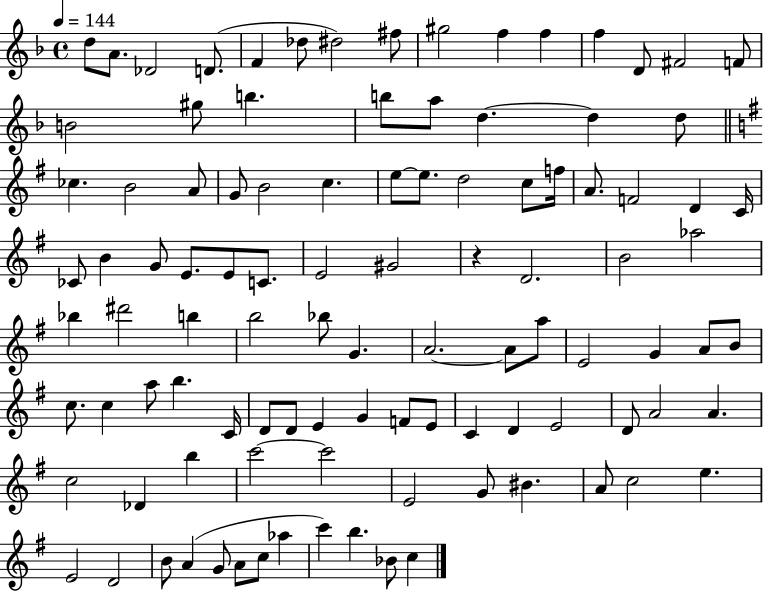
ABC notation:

X:1
T:
M:C
L:1/8
Q:1/4=144
K:F
d A3/2 _D4 (=D3/2 | F2 _d ^d4) ^f | ^g4 f2 f2 | f2 D ^F4 =F |
=B4 ^g =b3 | =b a d3- d2 d ||
K:Em
_c3 B4 A | G B4 c3 | e- e3/2 d4 c =f/2 | A3/2 =F4 D2 C/2 |
_C B2 G E3/2 E =C3/2 | E4 ^G4 | z2 D6 | B4 _a4 |
_b2 ^d'4 =b2 | b4 _b G3 | A6- A a | E4 G2 A B |
c3/2 c2 a b3 C/2 | D D E2 G2 =F E | C2 D2 E4 | D A4 A3 |
c4 _D2 b2 | c'4- c'4 | E4 G ^B3 | A c4 e3 |
E4 D4 | B (A2 G A c _a2 | c'2) b3 _B c2 |]